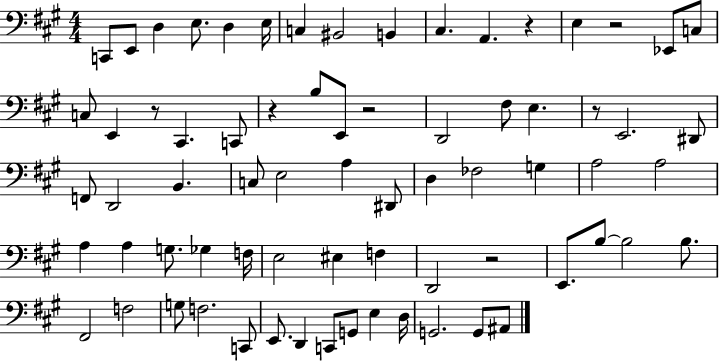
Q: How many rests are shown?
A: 7